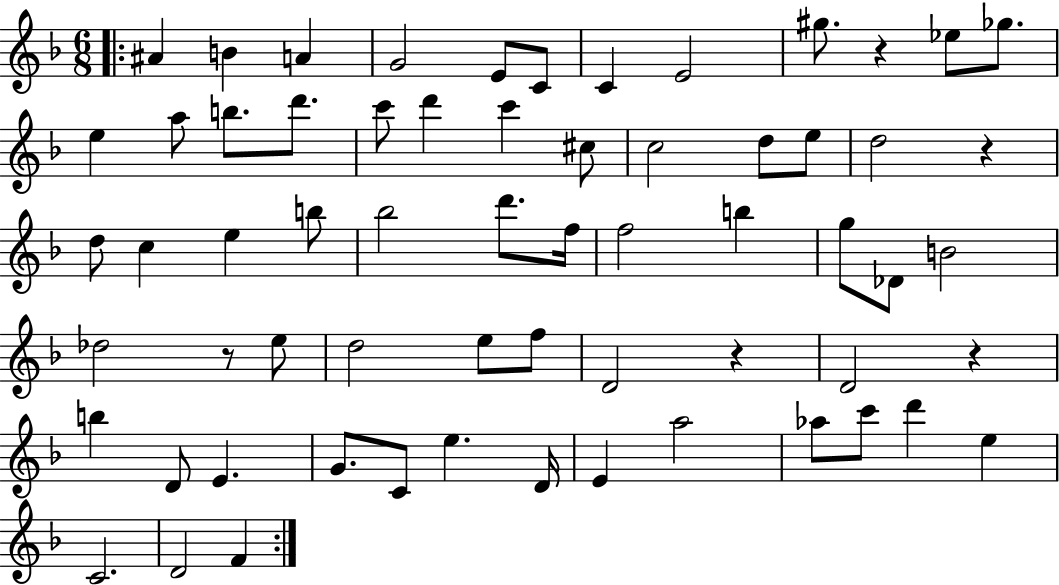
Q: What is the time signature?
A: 6/8